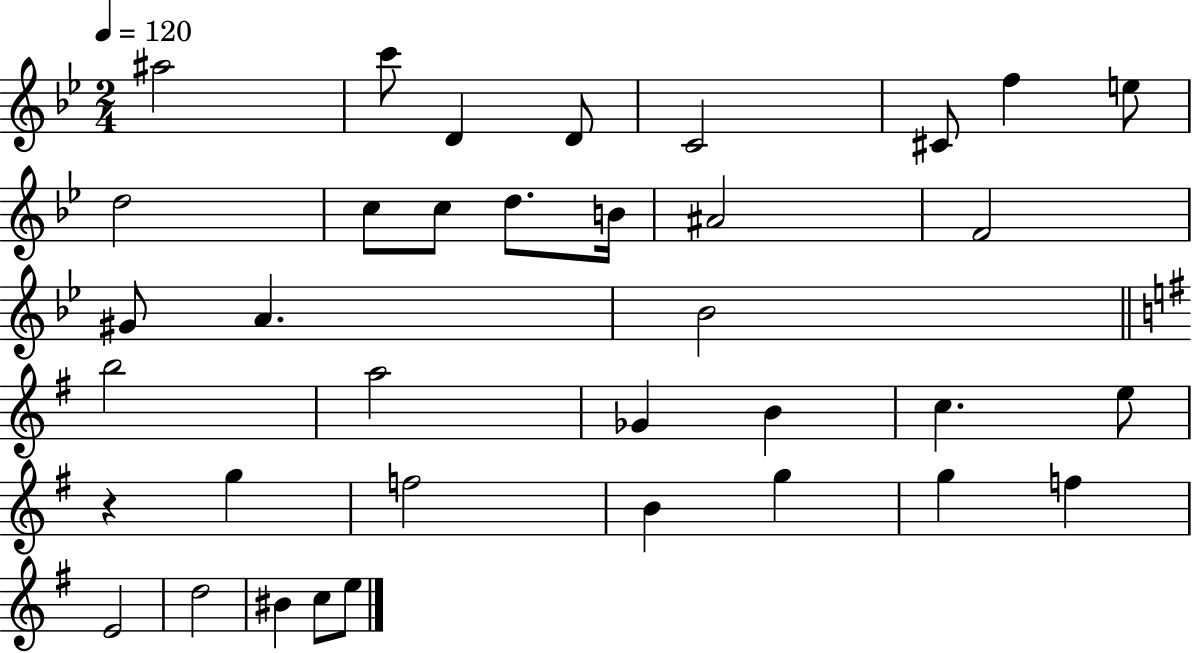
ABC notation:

X:1
T:
M:2/4
L:1/8
Q:1/4=120
K:Bb
^a4 | c' D2 D | C4 | ^C f2 =e |
d4 | c c d3/2 =B/2 | ^A4 | F4 |
^G A3 | B4 ||
K:G
b4 | a4 | _G2 B2 | c3 e |
z2 g2 | =f4 | B2 g2 | g2 =f2 |
E4 | d4 | ^B2 c e |]